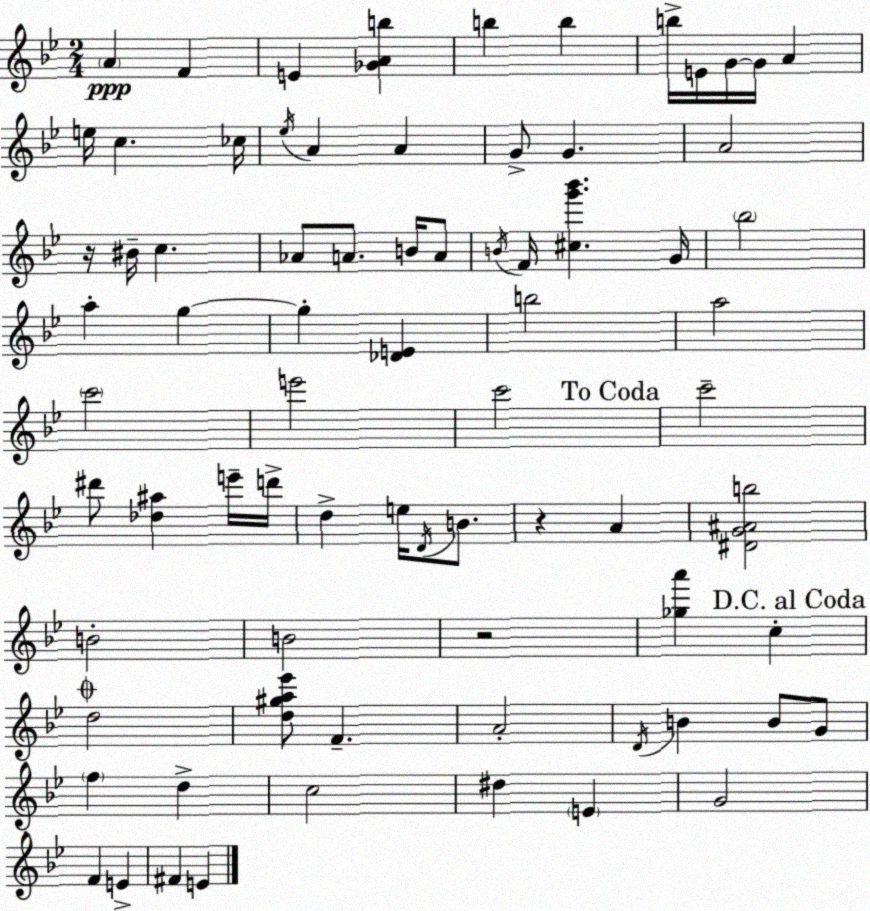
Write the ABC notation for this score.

X:1
T:
M:2/4
L:1/8
K:Gm
!ppp!A2 F2 | =E2 [_GA=b]2 | =b2 =b2 | !accent!=b/2 =E/2 G/2- G/2 A2 |
=e/2 c3 _c/2 | {/e/2} A2 A2 | !accent!G G3 | A4 |
z/2 !tenuto!^B/2 c3 | _A =A3/2 =B/2 =A | {/=B/2} F/2 [^cg'_b']3 G/2 | b4 |
.a2 g2- | .g2 [_D=E]2 | =b4 | a4 |
c'4 | =e'4 | c'4 "^To Coda"| !tenuto!c'4 |
^d' [_d^a]2 !tenuto!=e'/2 !accent!=d'/2 | !accent!d2 =e/2 {/D/2} =B3/2 | z2 A2 | [^DG^A=b]4 |
.=B4 | =B4 | z4 | [_ga']2 .c2 "^D.C. al Coda"|
!coda!d4 | [d^gae'] !tenuto!F3 | .A4 | {/D/2} =B2 =B G |
f2 !accent!d2 | c4 | ^d2 =E2 | G4 |
F2 !accent!=E2 | ^F2 =E2 |]